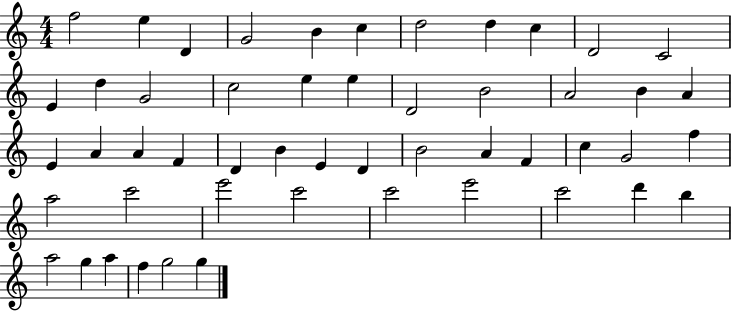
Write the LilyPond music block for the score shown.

{
  \clef treble
  \numericTimeSignature
  \time 4/4
  \key c \major
  f''2 e''4 d'4 | g'2 b'4 c''4 | d''2 d''4 c''4 | d'2 c'2 | \break e'4 d''4 g'2 | c''2 e''4 e''4 | d'2 b'2 | a'2 b'4 a'4 | \break e'4 a'4 a'4 f'4 | d'4 b'4 e'4 d'4 | b'2 a'4 f'4 | c''4 g'2 f''4 | \break a''2 c'''2 | e'''2 c'''2 | c'''2 e'''2 | c'''2 d'''4 b''4 | \break a''2 g''4 a''4 | f''4 g''2 g''4 | \bar "|."
}